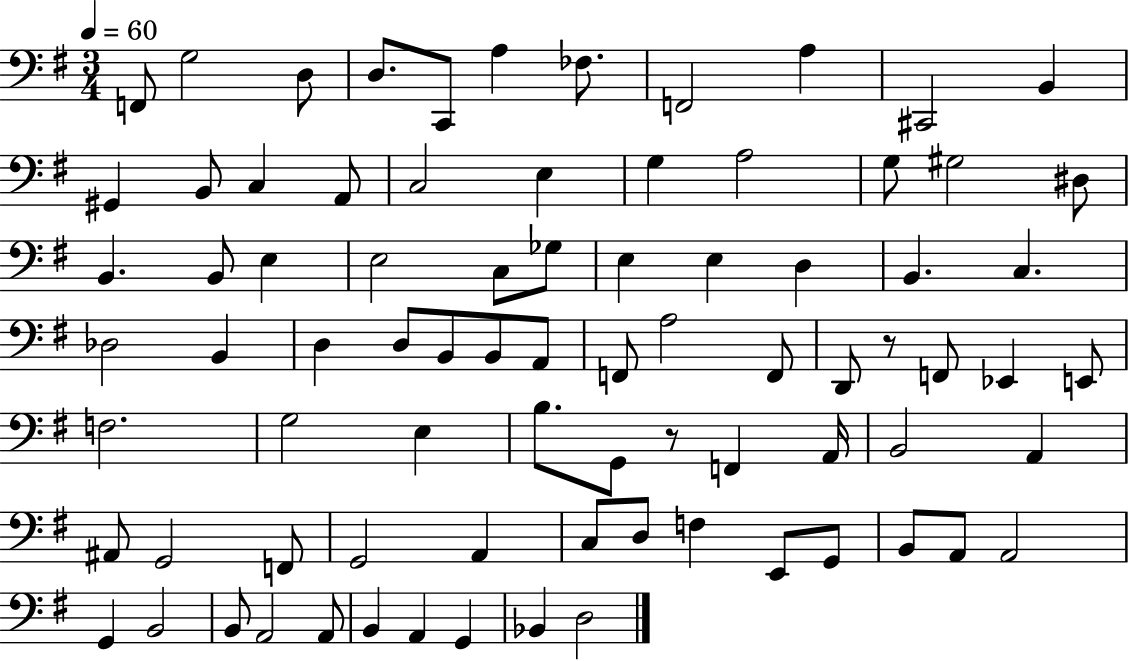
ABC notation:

X:1
T:
M:3/4
L:1/8
Q:1/4=60
K:G clef=bass
=F,, G,4 D, | D,3/2 C,, A,2 _F,3/2 | =F,,4 A,2 | ^C,,4 B,,2 |
^G,,2 B,, C,2 A,, | C,4 E,2 | G,2 A,4 | G, ^G,4 ^D, |
B,,3 B,, E,2 | E,4 C, _G, | E,2 E,2 D,2 | B,,3 C,3 |
_D,4 B,,2 | D,2 D, B,, B,, A,, | =F,, A,4 =F,, | D,, z =F,, _E,,2 =E,, |
=F,6 | G,4 E,2 | B,3/2 G,, z =F,,2 A,,/2 | B,,4 A,,2 |
^A,, G,,4 =F,, | G,,4 A,,2 | C, D, =F,2 E,, G,, | B,, A,, A,,4 |
G,,2 B,,4 | B,, A,,4 A,, | B,,2 A,,2 G,,2 | _B,,2 D,4 |]